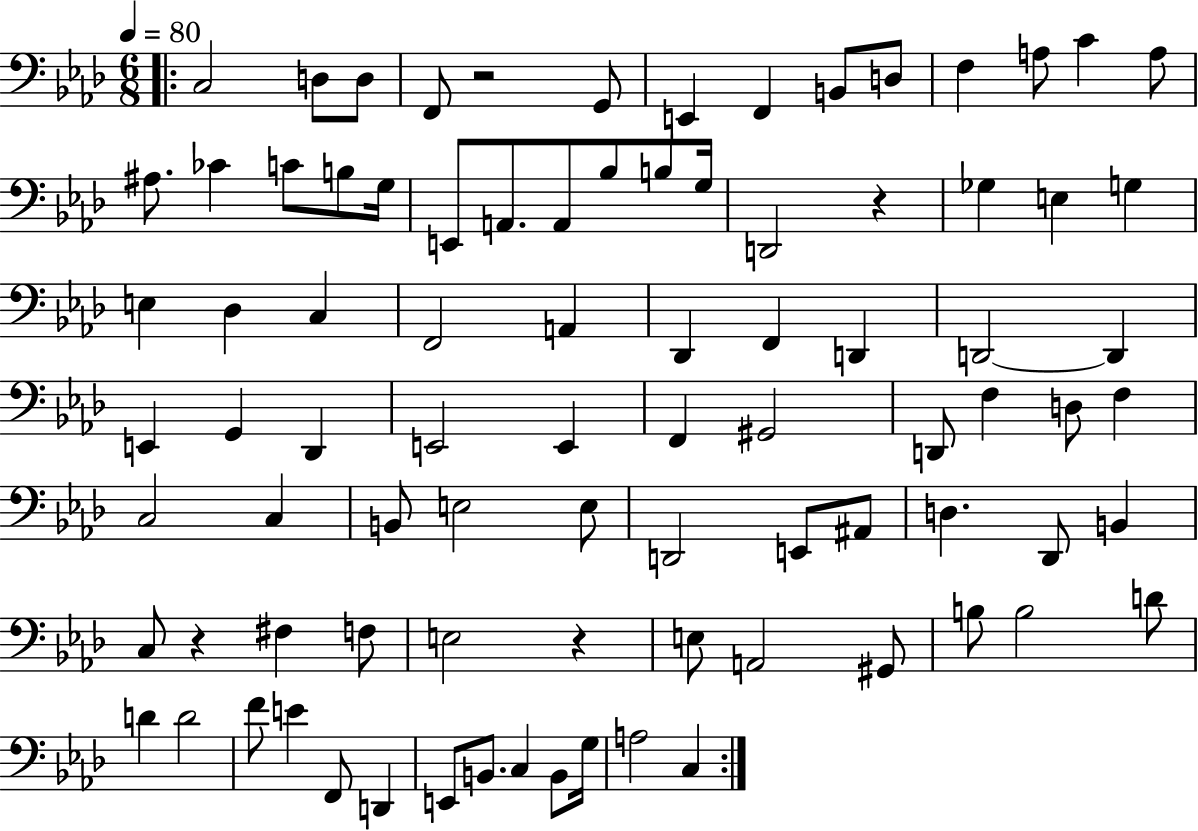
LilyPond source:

{
  \clef bass
  \numericTimeSignature
  \time 6/8
  \key aes \major
  \tempo 4 = 80
  \repeat volta 2 { \bar ".|:" c2 d8 d8 | f,8 r2 g,8 | e,4 f,4 b,8 d8 | f4 a8 c'4 a8 | \break ais8. ces'4 c'8 b8 g16 | e,8 a,8. a,8 bes8 b8 g16 | d,2 r4 | ges4 e4 g4 | \break e4 des4 c4 | f,2 a,4 | des,4 f,4 d,4 | d,2~ d,4 | \break e,4 g,4 des,4 | e,2 e,4 | f,4 gis,2 | d,8 f4 d8 f4 | \break c2 c4 | b,8 e2 e8 | d,2 e,8 ais,8 | d4. des,8 b,4 | \break c8 r4 fis4 f8 | e2 r4 | e8 a,2 gis,8 | b8 b2 d'8 | \break d'4 d'2 | f'8 e'4 f,8 d,4 | e,8 b,8. c4 b,8 g16 | a2 c4 | \break }
}